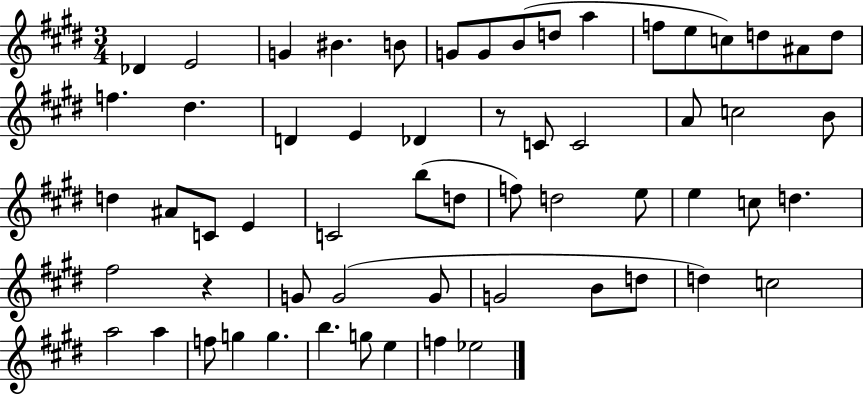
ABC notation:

X:1
T:
M:3/4
L:1/8
K:E
_D2 E4 | =G2 ^B3 =B | =G =G (B =d a2 | =f e =c) =d ^A =d |
=f3 d3 | =D2 E2 _D2 | z =C =C4 | A =c4 B |
=d2 ^A =C E2 | =C4 (b =d | =f) =d4 e | e2 =c =d3 |
f4 z2 | =G (=G4 =G | =G4 B =d | =d2) =c4 |
a4 a2 | =f =g2 =g3 | b3 =g e2 | =f2 _e4 |]